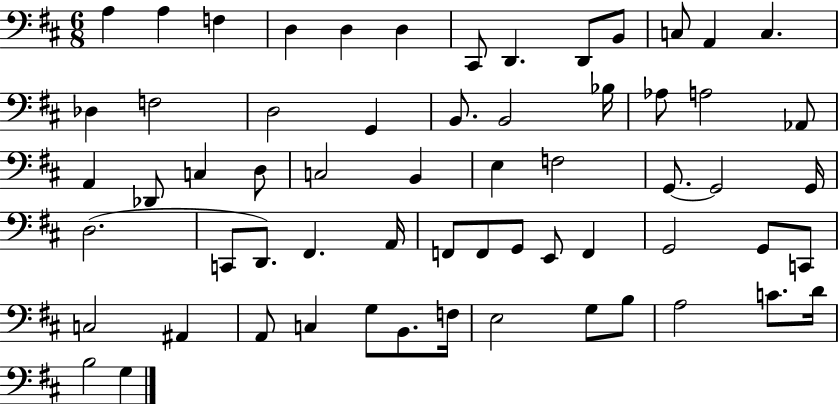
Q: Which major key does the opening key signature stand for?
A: D major